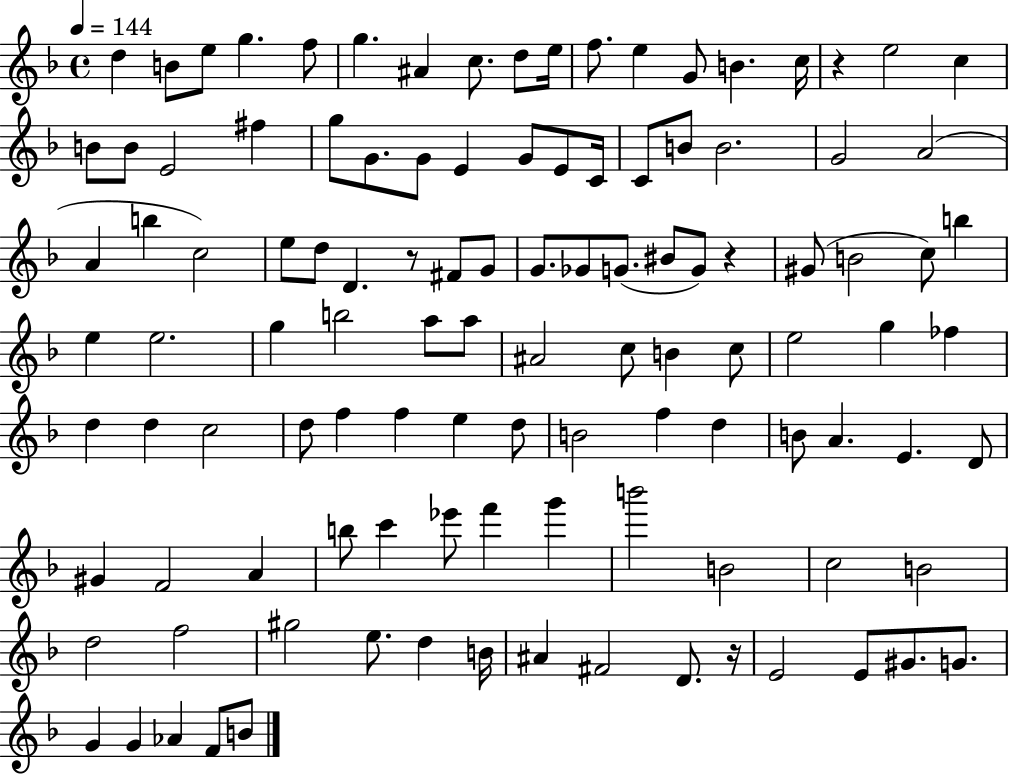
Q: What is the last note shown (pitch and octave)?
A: B4